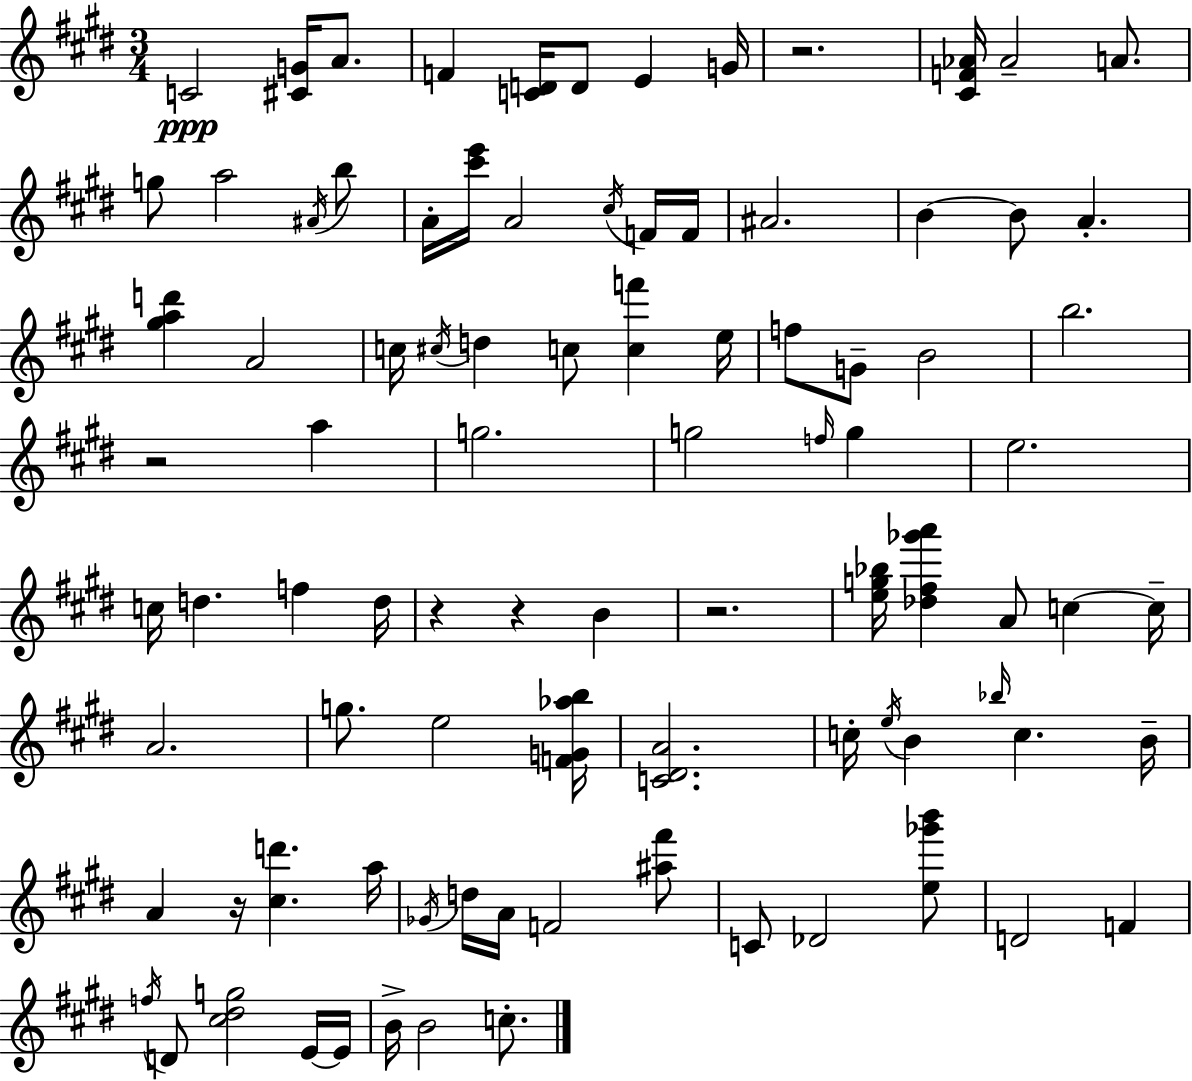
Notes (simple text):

C4/h [C#4,G4]/s A4/e. F4/q [C4,D4]/s D4/e E4/q G4/s R/h. [C#4,F4,Ab4]/s Ab4/h A4/e. G5/e A5/h {A#4/s} B5/e A4/s [C#6,E6]/s A4/h {C#5/s} F4/s F4/s A#4/h. B4/q B4/e A4/q. [G#5,A5,D6]/q A4/h C5/s {C#5/s} D5/q C5/e [C5,F6]/q E5/s F5/e G4/e B4/h B5/h. R/h A5/q G5/h. G5/h {F5/s} G5/q E5/h. C5/s D5/q. F5/q D5/s R/q R/q B4/q R/h. [E5,G5,Bb5]/s [Db5,F#5,Gb6,A6]/q A4/e C5/q C5/s A4/h. G5/e. E5/h [F4,G4,Ab5,B5]/s [C4,D#4,A4]/h. C5/s {E5/s} B4/q {Bb5/s} C5/q. B4/s A4/q R/s [C#5,D6]/q. A5/s {Gb4/s} D5/s A4/s F4/h [A#5,F#6]/e C4/e Db4/h [E5,Gb6,B6]/e D4/h F4/q {F5/s} D4/e [C#5,D#5,G5]/h E4/s E4/s B4/s B4/h C5/e.